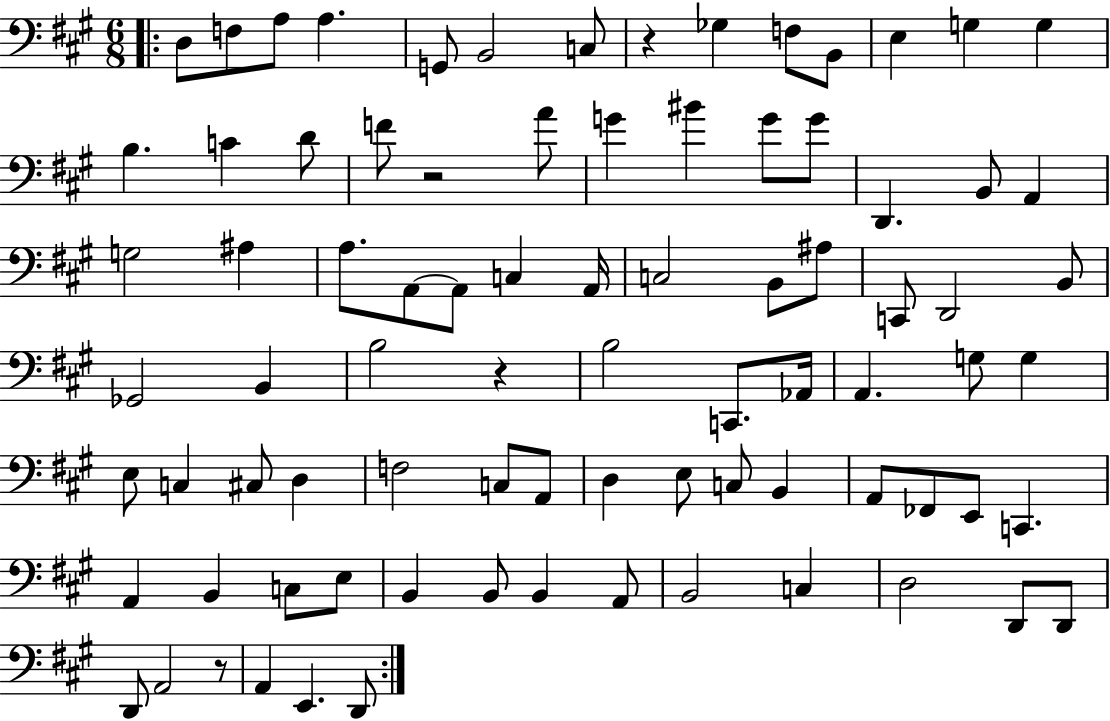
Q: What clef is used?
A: bass